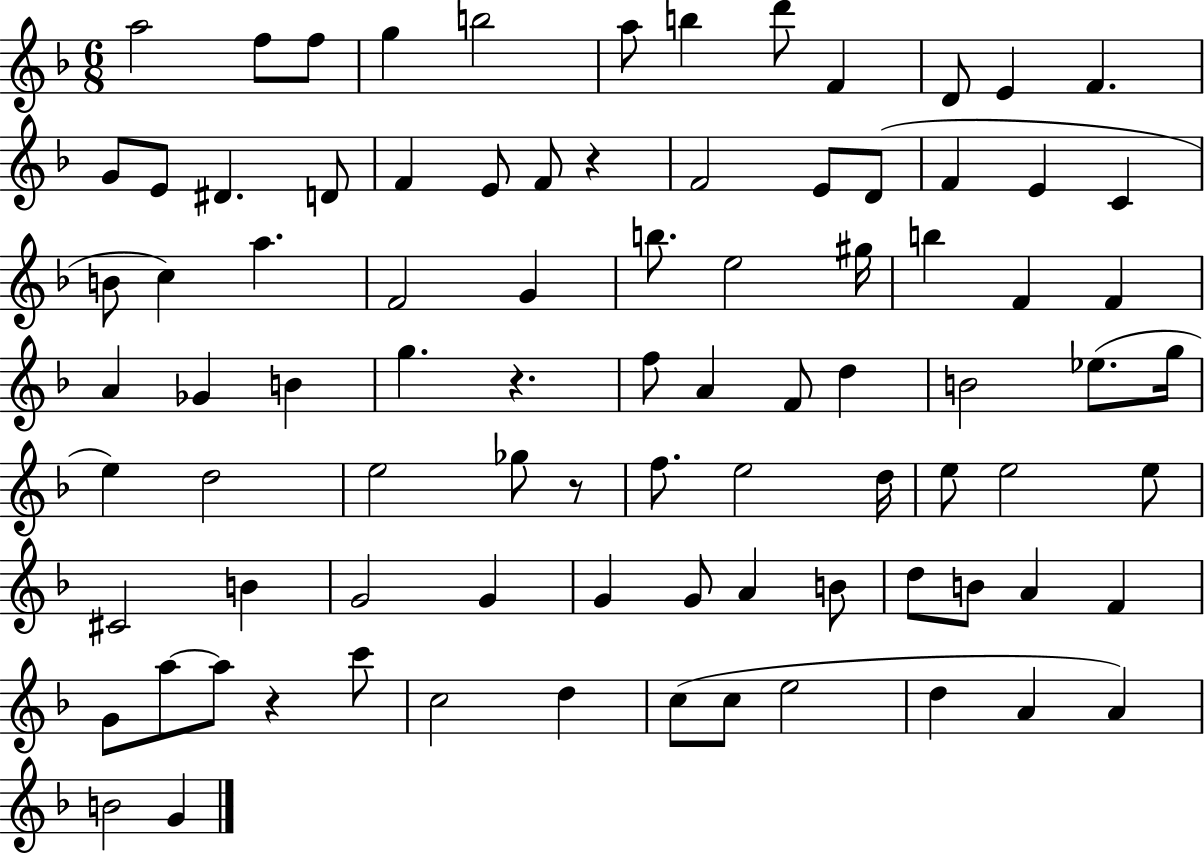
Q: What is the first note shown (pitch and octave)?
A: A5